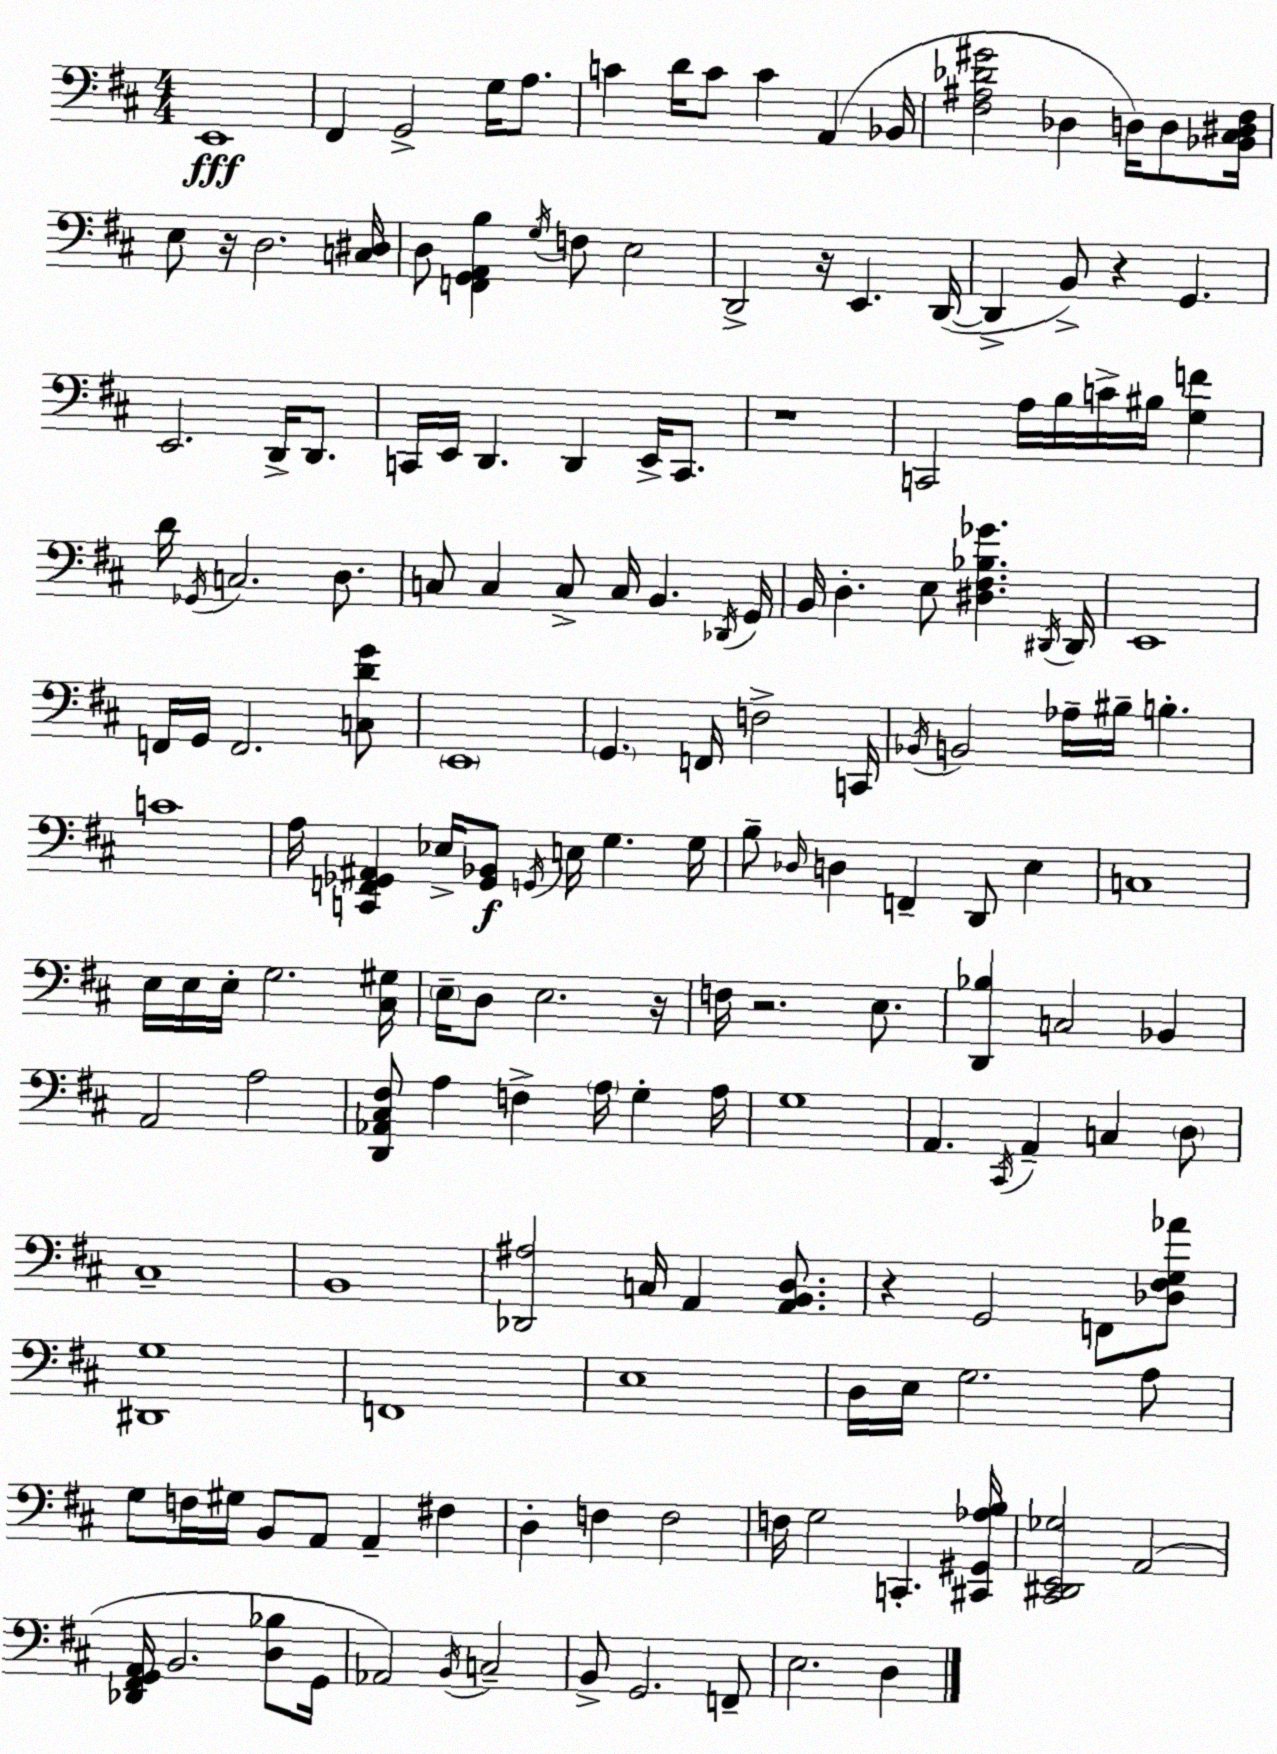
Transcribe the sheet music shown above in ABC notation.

X:1
T:
M:4/4
L:1/8
K:D clef=bass
!fff!E,,8 | F,,2 !accent!G,,4 G,/2 A,3/2 | =C2 D/2 =C =C2 (A,,2 _B,,/2 | [F,^A,_D^G]4 _D,2 =D,/2) =D, [_B,,C,^D,F,]/2 |
E, z/2 D,6 [=C,^D,]/2 | D, [=F,,G,,A,,B,]2 {/G,/2} =F, E,4 | !accent!D,,4 z/2 E,,3 (D,,/2- | !accent!D,,2 !accent!B,,) z2 G,,3 |
E,,6 !accent!D,,/2 D,,3/2 | =C,,/2 E,,/2 D,,3 D,,2 !accent!E,,/2 =C,,3/2 | z8 | =C,,4 A,/2 B,/2 !accent!=C/2 ^B,/2 [G,=F]2 |
D/2 {/_G,,/2} =C,6 D,3/2 | =C, =C,2 !accent!=C, =C,/2 B,,3 {/_D,,/2} G,,/2 | B,,/2 .D,3 E, [^D,F,_B,_G]3 {/^D,,/2} ^D,,/2 | E,,8 |
=F,,/2 G,,/2 =F,,6 [=C,DG] | E,,8 | G,,3 =F,,/2 !accent!=F,4 =C,,/2 | {/_B,,/2} =B,,4 !tenuto!_A,/2 !tenuto!^B,/2 .=B,3 |
=C8 | A,/2 [=C,,=F,,_G,,^A,,]2 !accent!_E,/2 !f![_G,,_B,,] {/=G,,/2} =E,/2 =G,3 =G,/2 | !tenuto!B, {_D,/2} =D,2 !tenuto!=F,,2 =D,, E,2 | =C,8 |
E,/2 E,/2 .E,/2 G,6 [C,^G,]/2 | !tenuto!E,/2 D, E,6 z/2 | =F,/2 z6 E,3/2 | [D,,_B,]2 =C,4 _B,,2 |
A,,4 A,4 | [D,,_A,,C,F,] =A,2 !accent!=F,2 =A,/2 .G,2 =A,/2 | G,8 | A,,3 {/C,,/2} !tenuto!A,,2 =C,2 D, |
!tenuto!C,8 | B,,8 | [_D,,^A,]4 =C,/2 =A,,2 [=A,,B,,=D,]3/2 | z2 G,,4 =F,, [_D,^F,G,_A] |
[^D,,G,]8 | =F,,8 | E,8 | D,/2 E,/2 G,6 A, |
G, =F,/2 ^G,/2 B,, A,, !tenuto!A,,2 ^F,2 | .D,2 =F,2 =F,4 | =F,/2 G,4 .=C,,3 [^C,,^G,,_A,B,]/2 | [C,,^D,,E,,_G,]4 (A,,4 |
[_D,,F,,G,,A,,]/2 B,,6 [=D,_B,] G,,/2 | _A,,4) {/B,,/2} !tenuto!=C,4 | !accent!B,, G,,6 !tenuto!=F,, | E,6 D,2 |]